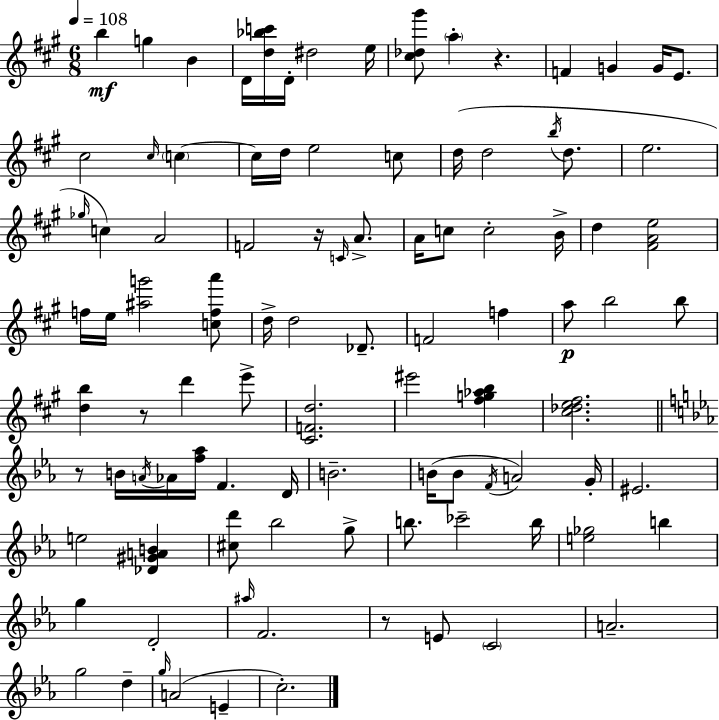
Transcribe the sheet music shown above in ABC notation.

X:1
T:
M:6/8
L:1/8
Q:1/4=108
K:A
!mf!b2 =g2 B2 | D/2 [d_b=c']/2 .D/2 ^d4 e/2 | [c_dg'] .a2 z3 | =F2 =G2 =G/2 E3/2 |
c4 {c/2} =c2- | =c/2 d/2 e4 =c | (d/2 d4 {/b/2} d3/2 | e6 |
{_g/2} =c2) A4 | =F4 z/2 {=C/2} !accent!A3/2 | A/2 =c .=c4 !accent!B/2 | d2 [FAe]4 |
=f/2 e/2 [^a=g']4 [=c=f=a'] | !accent!d/2 d4 !tenuto!_D3/2 | =F4 =f2 | !p!a b4 b |
[db]2 z d'2 !accent!e' | [C=Fd]6 | ^e'4 [f=g_ab]2 | [c_def]6 ||
K:Eb
z =B/2 {/=A/2} _A/2 [f_a]/2 F3 D/2 | !tenuto!=B6 | (=B/2 =B {/F/2} =A4) .G/2 | ^E6 |
=e4 [_D^G=A=B]2 | [^cd'] b4 !accent!g | =b3/2 !tenuto!_c'4 =b/2 | [=e_g]4 =b2 |
g2 .D4 | {^a/2} F6 | z =E C4 | !tenuto!=A6 |
g4 !tenuto!d2 | {g/2} (=A4 !tenuto!=E2 | .c6) |]